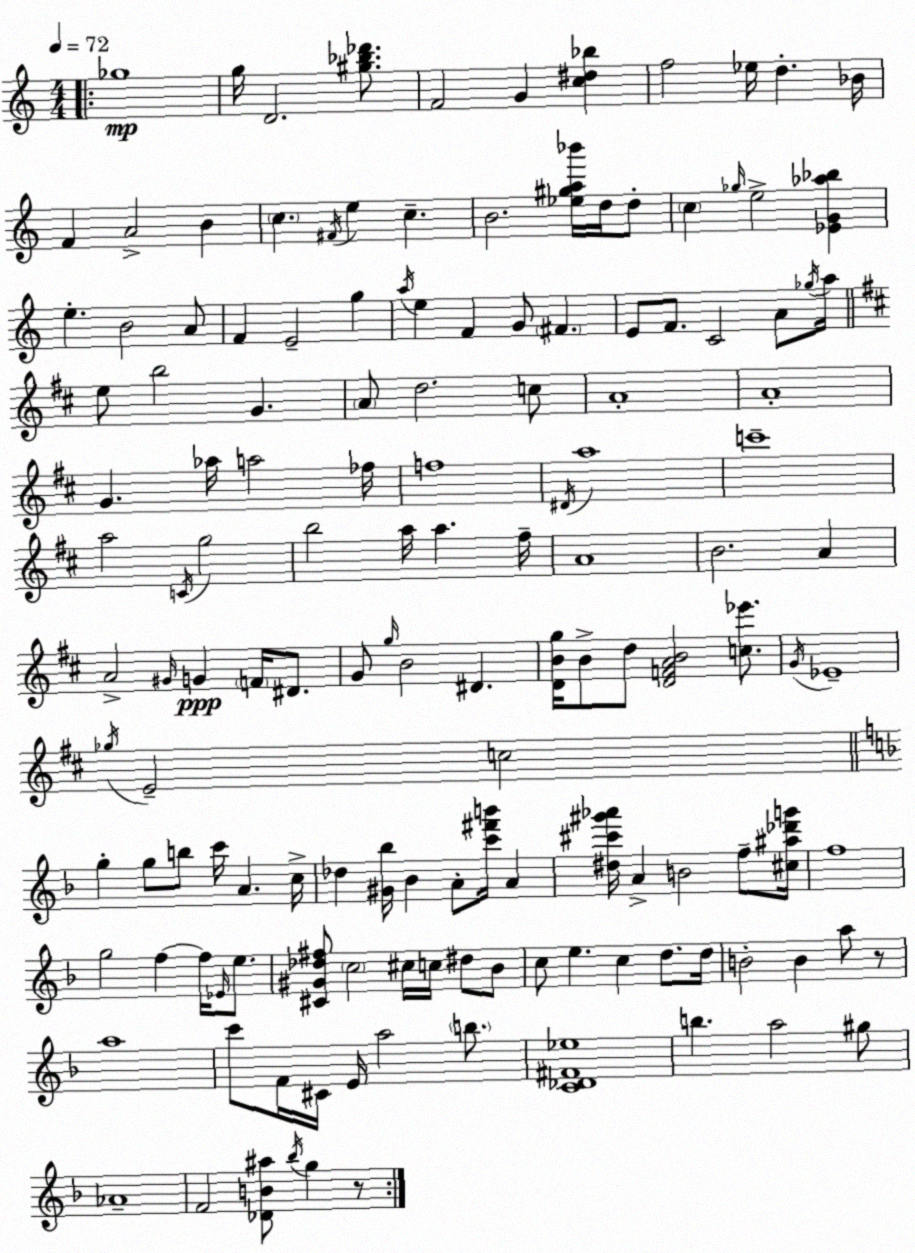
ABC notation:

X:1
T:
M:4/4
L:1/8
Q:1/4=72
K:C
|: !mp!_g8 | g/2 D6 [^g_b_d']3/2 | F4 G2 [c^d_b]2 | f4 _e/2 .d3 _B/2 |
F2 !accent!A4 B2 | c3 {/^F/2} e2 !tenuto!c3 | B6 [_e^ga_b']/2 d/2 .d | c2 {_g/2} !accent!e4 [_E=G_a_b]2 |
.e3 B4 A | F2 !tenuto!E4 g2 | {/a/2} e2 F2 G ^F3 | E F3/2 C4 A {/_g/2} a/2 ||
K:D
e b4 G3 | A d6 =c | .A8 | .A8 |
G3 _a/2 =a4 _f/2 | =f8 | {/^D/2} a8 | !tenuto!=c'8 |
a4 {/=C/2} g4 | b4 a/2 a3 !tenuto!f/2 | A8 | B6 A2 |
!accent!A4 {^G/2} !ppp!=G2 =F/2 ^D3/2 | G {g/2} B4 ^D3 | [DBg]/2 !accent!B d [D=FAB]4 [=c_e']3/2 | {/G/2} !tenuto!_E8 |
{/_g/2} !tenuto!E4 =c4 ||
K:F
.g2 g =b c'/2 A3 !accent!c/2 | _d2 [^Gb]/2 B2 .A [c'^f'=b']/2 A2 | [^d^c'^g'_a']/2 !accent!=A2 =B4 !tenuto!f [^c^a_d'=g']/2 | f8 |
g4 f2- f/2 {_E/2} =e3/2 | [^C^G_d^f] =c4 ^c/2 =c/2 ^d B | c e3 c2 d3/2 d/2 | .=B4 =B2 a z |
a8 | c' F/2 ^C/2 E/2 a4 =b3/2 | [C_D^F_e]8 | =b3 a4 ^g |
!tenuto!_A8 | F4 [_D=B^a] {/_b/2} g2 z :|